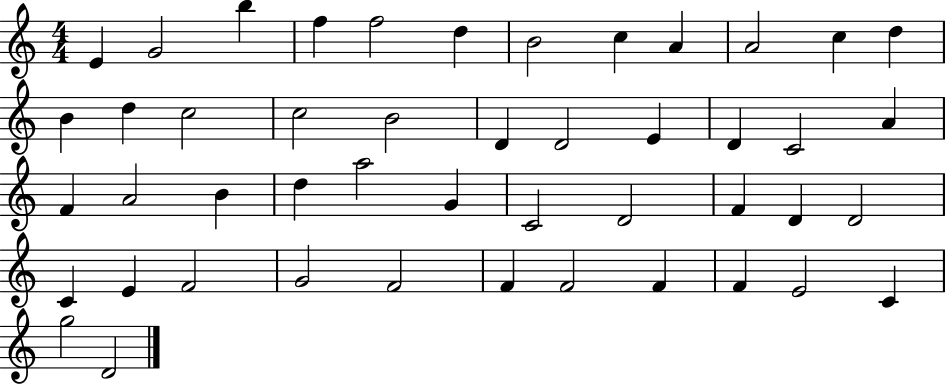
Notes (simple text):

E4/q G4/h B5/q F5/q F5/h D5/q B4/h C5/q A4/q A4/h C5/q D5/q B4/q D5/q C5/h C5/h B4/h D4/q D4/h E4/q D4/q C4/h A4/q F4/q A4/h B4/q D5/q A5/h G4/q C4/h D4/h F4/q D4/q D4/h C4/q E4/q F4/h G4/h F4/h F4/q F4/h F4/q F4/q E4/h C4/q G5/h D4/h